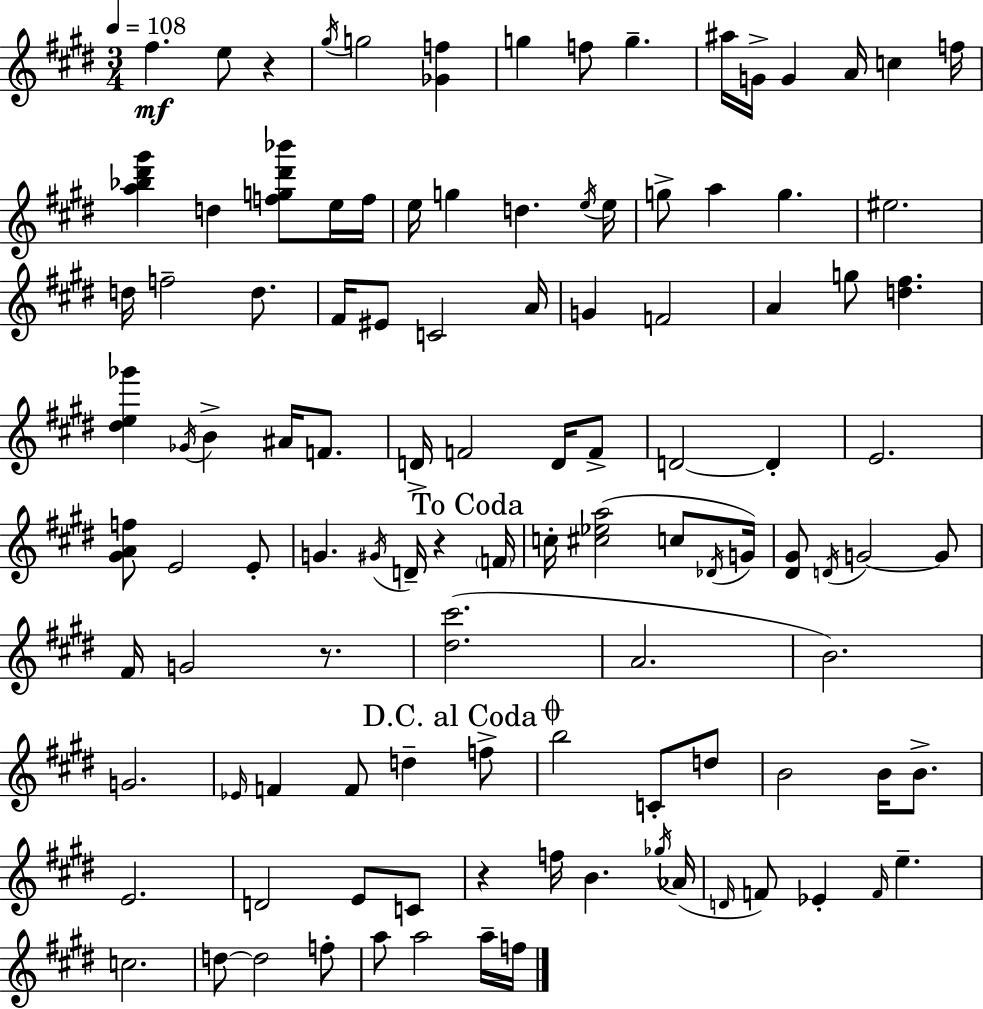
F#5/q. E5/e R/q {G#5/s} G5/h [Gb4,F5]/q G5/q F5/e G5/q. A#5/s G4/s G4/q A4/s C5/q F5/s [A5,Bb5,D#6,G#6]/q D5/q [F5,G5,D#6,Bb6]/e E5/s F5/s E5/s G5/q D5/q. {E5/s} E5/s G5/e A5/q G5/q. E#5/h. D5/s F5/h D5/e. F#4/s E#4/e C4/h A4/s G4/q F4/h A4/q G5/e [D5,F#5]/q. [D#5,E5,Gb6]/q {Gb4/s} B4/q A#4/s F4/e. D4/s F4/h D4/s F4/e D4/h D4/q E4/h. [G#4,A4,F5]/e E4/h E4/e G4/q. {G#4/s} D4/s R/q F4/s C5/s [C#5,Eb5,A5]/h C5/e {Db4/s} G4/s [D#4,G#4]/e {D4/s} G4/h G4/e F#4/s G4/h R/e. [D#5,C#6]/h. A4/h. B4/h. G4/h. {Eb4/s} F4/q F4/e D5/q F5/e B5/h C4/e D5/e B4/h B4/s B4/e. E4/h. D4/h E4/e C4/e R/q F5/s B4/q. {Gb5/s} Ab4/s {D4/s} F4/e Eb4/q {F4/s} E5/q. C5/h. D5/e D5/h F5/e A5/e A5/h A5/s F5/s